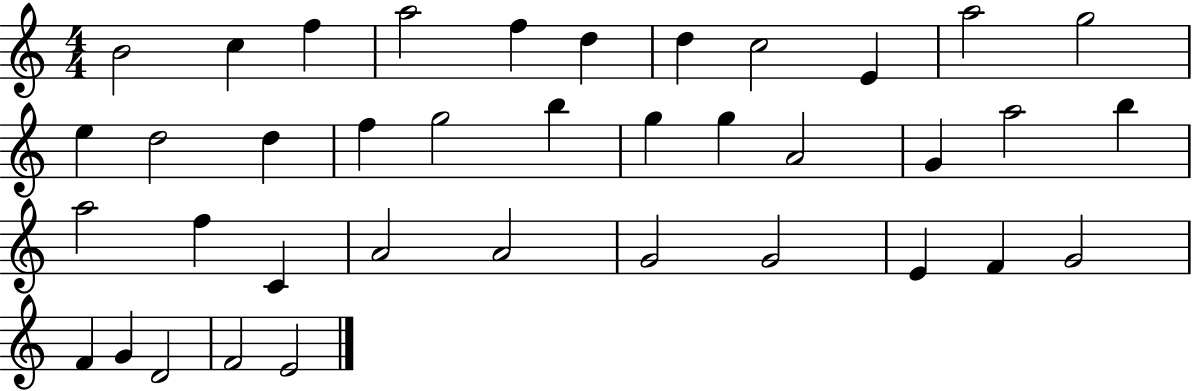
B4/h C5/q F5/q A5/h F5/q D5/q D5/q C5/h E4/q A5/h G5/h E5/q D5/h D5/q F5/q G5/h B5/q G5/q G5/q A4/h G4/q A5/h B5/q A5/h F5/q C4/q A4/h A4/h G4/h G4/h E4/q F4/q G4/h F4/q G4/q D4/h F4/h E4/h